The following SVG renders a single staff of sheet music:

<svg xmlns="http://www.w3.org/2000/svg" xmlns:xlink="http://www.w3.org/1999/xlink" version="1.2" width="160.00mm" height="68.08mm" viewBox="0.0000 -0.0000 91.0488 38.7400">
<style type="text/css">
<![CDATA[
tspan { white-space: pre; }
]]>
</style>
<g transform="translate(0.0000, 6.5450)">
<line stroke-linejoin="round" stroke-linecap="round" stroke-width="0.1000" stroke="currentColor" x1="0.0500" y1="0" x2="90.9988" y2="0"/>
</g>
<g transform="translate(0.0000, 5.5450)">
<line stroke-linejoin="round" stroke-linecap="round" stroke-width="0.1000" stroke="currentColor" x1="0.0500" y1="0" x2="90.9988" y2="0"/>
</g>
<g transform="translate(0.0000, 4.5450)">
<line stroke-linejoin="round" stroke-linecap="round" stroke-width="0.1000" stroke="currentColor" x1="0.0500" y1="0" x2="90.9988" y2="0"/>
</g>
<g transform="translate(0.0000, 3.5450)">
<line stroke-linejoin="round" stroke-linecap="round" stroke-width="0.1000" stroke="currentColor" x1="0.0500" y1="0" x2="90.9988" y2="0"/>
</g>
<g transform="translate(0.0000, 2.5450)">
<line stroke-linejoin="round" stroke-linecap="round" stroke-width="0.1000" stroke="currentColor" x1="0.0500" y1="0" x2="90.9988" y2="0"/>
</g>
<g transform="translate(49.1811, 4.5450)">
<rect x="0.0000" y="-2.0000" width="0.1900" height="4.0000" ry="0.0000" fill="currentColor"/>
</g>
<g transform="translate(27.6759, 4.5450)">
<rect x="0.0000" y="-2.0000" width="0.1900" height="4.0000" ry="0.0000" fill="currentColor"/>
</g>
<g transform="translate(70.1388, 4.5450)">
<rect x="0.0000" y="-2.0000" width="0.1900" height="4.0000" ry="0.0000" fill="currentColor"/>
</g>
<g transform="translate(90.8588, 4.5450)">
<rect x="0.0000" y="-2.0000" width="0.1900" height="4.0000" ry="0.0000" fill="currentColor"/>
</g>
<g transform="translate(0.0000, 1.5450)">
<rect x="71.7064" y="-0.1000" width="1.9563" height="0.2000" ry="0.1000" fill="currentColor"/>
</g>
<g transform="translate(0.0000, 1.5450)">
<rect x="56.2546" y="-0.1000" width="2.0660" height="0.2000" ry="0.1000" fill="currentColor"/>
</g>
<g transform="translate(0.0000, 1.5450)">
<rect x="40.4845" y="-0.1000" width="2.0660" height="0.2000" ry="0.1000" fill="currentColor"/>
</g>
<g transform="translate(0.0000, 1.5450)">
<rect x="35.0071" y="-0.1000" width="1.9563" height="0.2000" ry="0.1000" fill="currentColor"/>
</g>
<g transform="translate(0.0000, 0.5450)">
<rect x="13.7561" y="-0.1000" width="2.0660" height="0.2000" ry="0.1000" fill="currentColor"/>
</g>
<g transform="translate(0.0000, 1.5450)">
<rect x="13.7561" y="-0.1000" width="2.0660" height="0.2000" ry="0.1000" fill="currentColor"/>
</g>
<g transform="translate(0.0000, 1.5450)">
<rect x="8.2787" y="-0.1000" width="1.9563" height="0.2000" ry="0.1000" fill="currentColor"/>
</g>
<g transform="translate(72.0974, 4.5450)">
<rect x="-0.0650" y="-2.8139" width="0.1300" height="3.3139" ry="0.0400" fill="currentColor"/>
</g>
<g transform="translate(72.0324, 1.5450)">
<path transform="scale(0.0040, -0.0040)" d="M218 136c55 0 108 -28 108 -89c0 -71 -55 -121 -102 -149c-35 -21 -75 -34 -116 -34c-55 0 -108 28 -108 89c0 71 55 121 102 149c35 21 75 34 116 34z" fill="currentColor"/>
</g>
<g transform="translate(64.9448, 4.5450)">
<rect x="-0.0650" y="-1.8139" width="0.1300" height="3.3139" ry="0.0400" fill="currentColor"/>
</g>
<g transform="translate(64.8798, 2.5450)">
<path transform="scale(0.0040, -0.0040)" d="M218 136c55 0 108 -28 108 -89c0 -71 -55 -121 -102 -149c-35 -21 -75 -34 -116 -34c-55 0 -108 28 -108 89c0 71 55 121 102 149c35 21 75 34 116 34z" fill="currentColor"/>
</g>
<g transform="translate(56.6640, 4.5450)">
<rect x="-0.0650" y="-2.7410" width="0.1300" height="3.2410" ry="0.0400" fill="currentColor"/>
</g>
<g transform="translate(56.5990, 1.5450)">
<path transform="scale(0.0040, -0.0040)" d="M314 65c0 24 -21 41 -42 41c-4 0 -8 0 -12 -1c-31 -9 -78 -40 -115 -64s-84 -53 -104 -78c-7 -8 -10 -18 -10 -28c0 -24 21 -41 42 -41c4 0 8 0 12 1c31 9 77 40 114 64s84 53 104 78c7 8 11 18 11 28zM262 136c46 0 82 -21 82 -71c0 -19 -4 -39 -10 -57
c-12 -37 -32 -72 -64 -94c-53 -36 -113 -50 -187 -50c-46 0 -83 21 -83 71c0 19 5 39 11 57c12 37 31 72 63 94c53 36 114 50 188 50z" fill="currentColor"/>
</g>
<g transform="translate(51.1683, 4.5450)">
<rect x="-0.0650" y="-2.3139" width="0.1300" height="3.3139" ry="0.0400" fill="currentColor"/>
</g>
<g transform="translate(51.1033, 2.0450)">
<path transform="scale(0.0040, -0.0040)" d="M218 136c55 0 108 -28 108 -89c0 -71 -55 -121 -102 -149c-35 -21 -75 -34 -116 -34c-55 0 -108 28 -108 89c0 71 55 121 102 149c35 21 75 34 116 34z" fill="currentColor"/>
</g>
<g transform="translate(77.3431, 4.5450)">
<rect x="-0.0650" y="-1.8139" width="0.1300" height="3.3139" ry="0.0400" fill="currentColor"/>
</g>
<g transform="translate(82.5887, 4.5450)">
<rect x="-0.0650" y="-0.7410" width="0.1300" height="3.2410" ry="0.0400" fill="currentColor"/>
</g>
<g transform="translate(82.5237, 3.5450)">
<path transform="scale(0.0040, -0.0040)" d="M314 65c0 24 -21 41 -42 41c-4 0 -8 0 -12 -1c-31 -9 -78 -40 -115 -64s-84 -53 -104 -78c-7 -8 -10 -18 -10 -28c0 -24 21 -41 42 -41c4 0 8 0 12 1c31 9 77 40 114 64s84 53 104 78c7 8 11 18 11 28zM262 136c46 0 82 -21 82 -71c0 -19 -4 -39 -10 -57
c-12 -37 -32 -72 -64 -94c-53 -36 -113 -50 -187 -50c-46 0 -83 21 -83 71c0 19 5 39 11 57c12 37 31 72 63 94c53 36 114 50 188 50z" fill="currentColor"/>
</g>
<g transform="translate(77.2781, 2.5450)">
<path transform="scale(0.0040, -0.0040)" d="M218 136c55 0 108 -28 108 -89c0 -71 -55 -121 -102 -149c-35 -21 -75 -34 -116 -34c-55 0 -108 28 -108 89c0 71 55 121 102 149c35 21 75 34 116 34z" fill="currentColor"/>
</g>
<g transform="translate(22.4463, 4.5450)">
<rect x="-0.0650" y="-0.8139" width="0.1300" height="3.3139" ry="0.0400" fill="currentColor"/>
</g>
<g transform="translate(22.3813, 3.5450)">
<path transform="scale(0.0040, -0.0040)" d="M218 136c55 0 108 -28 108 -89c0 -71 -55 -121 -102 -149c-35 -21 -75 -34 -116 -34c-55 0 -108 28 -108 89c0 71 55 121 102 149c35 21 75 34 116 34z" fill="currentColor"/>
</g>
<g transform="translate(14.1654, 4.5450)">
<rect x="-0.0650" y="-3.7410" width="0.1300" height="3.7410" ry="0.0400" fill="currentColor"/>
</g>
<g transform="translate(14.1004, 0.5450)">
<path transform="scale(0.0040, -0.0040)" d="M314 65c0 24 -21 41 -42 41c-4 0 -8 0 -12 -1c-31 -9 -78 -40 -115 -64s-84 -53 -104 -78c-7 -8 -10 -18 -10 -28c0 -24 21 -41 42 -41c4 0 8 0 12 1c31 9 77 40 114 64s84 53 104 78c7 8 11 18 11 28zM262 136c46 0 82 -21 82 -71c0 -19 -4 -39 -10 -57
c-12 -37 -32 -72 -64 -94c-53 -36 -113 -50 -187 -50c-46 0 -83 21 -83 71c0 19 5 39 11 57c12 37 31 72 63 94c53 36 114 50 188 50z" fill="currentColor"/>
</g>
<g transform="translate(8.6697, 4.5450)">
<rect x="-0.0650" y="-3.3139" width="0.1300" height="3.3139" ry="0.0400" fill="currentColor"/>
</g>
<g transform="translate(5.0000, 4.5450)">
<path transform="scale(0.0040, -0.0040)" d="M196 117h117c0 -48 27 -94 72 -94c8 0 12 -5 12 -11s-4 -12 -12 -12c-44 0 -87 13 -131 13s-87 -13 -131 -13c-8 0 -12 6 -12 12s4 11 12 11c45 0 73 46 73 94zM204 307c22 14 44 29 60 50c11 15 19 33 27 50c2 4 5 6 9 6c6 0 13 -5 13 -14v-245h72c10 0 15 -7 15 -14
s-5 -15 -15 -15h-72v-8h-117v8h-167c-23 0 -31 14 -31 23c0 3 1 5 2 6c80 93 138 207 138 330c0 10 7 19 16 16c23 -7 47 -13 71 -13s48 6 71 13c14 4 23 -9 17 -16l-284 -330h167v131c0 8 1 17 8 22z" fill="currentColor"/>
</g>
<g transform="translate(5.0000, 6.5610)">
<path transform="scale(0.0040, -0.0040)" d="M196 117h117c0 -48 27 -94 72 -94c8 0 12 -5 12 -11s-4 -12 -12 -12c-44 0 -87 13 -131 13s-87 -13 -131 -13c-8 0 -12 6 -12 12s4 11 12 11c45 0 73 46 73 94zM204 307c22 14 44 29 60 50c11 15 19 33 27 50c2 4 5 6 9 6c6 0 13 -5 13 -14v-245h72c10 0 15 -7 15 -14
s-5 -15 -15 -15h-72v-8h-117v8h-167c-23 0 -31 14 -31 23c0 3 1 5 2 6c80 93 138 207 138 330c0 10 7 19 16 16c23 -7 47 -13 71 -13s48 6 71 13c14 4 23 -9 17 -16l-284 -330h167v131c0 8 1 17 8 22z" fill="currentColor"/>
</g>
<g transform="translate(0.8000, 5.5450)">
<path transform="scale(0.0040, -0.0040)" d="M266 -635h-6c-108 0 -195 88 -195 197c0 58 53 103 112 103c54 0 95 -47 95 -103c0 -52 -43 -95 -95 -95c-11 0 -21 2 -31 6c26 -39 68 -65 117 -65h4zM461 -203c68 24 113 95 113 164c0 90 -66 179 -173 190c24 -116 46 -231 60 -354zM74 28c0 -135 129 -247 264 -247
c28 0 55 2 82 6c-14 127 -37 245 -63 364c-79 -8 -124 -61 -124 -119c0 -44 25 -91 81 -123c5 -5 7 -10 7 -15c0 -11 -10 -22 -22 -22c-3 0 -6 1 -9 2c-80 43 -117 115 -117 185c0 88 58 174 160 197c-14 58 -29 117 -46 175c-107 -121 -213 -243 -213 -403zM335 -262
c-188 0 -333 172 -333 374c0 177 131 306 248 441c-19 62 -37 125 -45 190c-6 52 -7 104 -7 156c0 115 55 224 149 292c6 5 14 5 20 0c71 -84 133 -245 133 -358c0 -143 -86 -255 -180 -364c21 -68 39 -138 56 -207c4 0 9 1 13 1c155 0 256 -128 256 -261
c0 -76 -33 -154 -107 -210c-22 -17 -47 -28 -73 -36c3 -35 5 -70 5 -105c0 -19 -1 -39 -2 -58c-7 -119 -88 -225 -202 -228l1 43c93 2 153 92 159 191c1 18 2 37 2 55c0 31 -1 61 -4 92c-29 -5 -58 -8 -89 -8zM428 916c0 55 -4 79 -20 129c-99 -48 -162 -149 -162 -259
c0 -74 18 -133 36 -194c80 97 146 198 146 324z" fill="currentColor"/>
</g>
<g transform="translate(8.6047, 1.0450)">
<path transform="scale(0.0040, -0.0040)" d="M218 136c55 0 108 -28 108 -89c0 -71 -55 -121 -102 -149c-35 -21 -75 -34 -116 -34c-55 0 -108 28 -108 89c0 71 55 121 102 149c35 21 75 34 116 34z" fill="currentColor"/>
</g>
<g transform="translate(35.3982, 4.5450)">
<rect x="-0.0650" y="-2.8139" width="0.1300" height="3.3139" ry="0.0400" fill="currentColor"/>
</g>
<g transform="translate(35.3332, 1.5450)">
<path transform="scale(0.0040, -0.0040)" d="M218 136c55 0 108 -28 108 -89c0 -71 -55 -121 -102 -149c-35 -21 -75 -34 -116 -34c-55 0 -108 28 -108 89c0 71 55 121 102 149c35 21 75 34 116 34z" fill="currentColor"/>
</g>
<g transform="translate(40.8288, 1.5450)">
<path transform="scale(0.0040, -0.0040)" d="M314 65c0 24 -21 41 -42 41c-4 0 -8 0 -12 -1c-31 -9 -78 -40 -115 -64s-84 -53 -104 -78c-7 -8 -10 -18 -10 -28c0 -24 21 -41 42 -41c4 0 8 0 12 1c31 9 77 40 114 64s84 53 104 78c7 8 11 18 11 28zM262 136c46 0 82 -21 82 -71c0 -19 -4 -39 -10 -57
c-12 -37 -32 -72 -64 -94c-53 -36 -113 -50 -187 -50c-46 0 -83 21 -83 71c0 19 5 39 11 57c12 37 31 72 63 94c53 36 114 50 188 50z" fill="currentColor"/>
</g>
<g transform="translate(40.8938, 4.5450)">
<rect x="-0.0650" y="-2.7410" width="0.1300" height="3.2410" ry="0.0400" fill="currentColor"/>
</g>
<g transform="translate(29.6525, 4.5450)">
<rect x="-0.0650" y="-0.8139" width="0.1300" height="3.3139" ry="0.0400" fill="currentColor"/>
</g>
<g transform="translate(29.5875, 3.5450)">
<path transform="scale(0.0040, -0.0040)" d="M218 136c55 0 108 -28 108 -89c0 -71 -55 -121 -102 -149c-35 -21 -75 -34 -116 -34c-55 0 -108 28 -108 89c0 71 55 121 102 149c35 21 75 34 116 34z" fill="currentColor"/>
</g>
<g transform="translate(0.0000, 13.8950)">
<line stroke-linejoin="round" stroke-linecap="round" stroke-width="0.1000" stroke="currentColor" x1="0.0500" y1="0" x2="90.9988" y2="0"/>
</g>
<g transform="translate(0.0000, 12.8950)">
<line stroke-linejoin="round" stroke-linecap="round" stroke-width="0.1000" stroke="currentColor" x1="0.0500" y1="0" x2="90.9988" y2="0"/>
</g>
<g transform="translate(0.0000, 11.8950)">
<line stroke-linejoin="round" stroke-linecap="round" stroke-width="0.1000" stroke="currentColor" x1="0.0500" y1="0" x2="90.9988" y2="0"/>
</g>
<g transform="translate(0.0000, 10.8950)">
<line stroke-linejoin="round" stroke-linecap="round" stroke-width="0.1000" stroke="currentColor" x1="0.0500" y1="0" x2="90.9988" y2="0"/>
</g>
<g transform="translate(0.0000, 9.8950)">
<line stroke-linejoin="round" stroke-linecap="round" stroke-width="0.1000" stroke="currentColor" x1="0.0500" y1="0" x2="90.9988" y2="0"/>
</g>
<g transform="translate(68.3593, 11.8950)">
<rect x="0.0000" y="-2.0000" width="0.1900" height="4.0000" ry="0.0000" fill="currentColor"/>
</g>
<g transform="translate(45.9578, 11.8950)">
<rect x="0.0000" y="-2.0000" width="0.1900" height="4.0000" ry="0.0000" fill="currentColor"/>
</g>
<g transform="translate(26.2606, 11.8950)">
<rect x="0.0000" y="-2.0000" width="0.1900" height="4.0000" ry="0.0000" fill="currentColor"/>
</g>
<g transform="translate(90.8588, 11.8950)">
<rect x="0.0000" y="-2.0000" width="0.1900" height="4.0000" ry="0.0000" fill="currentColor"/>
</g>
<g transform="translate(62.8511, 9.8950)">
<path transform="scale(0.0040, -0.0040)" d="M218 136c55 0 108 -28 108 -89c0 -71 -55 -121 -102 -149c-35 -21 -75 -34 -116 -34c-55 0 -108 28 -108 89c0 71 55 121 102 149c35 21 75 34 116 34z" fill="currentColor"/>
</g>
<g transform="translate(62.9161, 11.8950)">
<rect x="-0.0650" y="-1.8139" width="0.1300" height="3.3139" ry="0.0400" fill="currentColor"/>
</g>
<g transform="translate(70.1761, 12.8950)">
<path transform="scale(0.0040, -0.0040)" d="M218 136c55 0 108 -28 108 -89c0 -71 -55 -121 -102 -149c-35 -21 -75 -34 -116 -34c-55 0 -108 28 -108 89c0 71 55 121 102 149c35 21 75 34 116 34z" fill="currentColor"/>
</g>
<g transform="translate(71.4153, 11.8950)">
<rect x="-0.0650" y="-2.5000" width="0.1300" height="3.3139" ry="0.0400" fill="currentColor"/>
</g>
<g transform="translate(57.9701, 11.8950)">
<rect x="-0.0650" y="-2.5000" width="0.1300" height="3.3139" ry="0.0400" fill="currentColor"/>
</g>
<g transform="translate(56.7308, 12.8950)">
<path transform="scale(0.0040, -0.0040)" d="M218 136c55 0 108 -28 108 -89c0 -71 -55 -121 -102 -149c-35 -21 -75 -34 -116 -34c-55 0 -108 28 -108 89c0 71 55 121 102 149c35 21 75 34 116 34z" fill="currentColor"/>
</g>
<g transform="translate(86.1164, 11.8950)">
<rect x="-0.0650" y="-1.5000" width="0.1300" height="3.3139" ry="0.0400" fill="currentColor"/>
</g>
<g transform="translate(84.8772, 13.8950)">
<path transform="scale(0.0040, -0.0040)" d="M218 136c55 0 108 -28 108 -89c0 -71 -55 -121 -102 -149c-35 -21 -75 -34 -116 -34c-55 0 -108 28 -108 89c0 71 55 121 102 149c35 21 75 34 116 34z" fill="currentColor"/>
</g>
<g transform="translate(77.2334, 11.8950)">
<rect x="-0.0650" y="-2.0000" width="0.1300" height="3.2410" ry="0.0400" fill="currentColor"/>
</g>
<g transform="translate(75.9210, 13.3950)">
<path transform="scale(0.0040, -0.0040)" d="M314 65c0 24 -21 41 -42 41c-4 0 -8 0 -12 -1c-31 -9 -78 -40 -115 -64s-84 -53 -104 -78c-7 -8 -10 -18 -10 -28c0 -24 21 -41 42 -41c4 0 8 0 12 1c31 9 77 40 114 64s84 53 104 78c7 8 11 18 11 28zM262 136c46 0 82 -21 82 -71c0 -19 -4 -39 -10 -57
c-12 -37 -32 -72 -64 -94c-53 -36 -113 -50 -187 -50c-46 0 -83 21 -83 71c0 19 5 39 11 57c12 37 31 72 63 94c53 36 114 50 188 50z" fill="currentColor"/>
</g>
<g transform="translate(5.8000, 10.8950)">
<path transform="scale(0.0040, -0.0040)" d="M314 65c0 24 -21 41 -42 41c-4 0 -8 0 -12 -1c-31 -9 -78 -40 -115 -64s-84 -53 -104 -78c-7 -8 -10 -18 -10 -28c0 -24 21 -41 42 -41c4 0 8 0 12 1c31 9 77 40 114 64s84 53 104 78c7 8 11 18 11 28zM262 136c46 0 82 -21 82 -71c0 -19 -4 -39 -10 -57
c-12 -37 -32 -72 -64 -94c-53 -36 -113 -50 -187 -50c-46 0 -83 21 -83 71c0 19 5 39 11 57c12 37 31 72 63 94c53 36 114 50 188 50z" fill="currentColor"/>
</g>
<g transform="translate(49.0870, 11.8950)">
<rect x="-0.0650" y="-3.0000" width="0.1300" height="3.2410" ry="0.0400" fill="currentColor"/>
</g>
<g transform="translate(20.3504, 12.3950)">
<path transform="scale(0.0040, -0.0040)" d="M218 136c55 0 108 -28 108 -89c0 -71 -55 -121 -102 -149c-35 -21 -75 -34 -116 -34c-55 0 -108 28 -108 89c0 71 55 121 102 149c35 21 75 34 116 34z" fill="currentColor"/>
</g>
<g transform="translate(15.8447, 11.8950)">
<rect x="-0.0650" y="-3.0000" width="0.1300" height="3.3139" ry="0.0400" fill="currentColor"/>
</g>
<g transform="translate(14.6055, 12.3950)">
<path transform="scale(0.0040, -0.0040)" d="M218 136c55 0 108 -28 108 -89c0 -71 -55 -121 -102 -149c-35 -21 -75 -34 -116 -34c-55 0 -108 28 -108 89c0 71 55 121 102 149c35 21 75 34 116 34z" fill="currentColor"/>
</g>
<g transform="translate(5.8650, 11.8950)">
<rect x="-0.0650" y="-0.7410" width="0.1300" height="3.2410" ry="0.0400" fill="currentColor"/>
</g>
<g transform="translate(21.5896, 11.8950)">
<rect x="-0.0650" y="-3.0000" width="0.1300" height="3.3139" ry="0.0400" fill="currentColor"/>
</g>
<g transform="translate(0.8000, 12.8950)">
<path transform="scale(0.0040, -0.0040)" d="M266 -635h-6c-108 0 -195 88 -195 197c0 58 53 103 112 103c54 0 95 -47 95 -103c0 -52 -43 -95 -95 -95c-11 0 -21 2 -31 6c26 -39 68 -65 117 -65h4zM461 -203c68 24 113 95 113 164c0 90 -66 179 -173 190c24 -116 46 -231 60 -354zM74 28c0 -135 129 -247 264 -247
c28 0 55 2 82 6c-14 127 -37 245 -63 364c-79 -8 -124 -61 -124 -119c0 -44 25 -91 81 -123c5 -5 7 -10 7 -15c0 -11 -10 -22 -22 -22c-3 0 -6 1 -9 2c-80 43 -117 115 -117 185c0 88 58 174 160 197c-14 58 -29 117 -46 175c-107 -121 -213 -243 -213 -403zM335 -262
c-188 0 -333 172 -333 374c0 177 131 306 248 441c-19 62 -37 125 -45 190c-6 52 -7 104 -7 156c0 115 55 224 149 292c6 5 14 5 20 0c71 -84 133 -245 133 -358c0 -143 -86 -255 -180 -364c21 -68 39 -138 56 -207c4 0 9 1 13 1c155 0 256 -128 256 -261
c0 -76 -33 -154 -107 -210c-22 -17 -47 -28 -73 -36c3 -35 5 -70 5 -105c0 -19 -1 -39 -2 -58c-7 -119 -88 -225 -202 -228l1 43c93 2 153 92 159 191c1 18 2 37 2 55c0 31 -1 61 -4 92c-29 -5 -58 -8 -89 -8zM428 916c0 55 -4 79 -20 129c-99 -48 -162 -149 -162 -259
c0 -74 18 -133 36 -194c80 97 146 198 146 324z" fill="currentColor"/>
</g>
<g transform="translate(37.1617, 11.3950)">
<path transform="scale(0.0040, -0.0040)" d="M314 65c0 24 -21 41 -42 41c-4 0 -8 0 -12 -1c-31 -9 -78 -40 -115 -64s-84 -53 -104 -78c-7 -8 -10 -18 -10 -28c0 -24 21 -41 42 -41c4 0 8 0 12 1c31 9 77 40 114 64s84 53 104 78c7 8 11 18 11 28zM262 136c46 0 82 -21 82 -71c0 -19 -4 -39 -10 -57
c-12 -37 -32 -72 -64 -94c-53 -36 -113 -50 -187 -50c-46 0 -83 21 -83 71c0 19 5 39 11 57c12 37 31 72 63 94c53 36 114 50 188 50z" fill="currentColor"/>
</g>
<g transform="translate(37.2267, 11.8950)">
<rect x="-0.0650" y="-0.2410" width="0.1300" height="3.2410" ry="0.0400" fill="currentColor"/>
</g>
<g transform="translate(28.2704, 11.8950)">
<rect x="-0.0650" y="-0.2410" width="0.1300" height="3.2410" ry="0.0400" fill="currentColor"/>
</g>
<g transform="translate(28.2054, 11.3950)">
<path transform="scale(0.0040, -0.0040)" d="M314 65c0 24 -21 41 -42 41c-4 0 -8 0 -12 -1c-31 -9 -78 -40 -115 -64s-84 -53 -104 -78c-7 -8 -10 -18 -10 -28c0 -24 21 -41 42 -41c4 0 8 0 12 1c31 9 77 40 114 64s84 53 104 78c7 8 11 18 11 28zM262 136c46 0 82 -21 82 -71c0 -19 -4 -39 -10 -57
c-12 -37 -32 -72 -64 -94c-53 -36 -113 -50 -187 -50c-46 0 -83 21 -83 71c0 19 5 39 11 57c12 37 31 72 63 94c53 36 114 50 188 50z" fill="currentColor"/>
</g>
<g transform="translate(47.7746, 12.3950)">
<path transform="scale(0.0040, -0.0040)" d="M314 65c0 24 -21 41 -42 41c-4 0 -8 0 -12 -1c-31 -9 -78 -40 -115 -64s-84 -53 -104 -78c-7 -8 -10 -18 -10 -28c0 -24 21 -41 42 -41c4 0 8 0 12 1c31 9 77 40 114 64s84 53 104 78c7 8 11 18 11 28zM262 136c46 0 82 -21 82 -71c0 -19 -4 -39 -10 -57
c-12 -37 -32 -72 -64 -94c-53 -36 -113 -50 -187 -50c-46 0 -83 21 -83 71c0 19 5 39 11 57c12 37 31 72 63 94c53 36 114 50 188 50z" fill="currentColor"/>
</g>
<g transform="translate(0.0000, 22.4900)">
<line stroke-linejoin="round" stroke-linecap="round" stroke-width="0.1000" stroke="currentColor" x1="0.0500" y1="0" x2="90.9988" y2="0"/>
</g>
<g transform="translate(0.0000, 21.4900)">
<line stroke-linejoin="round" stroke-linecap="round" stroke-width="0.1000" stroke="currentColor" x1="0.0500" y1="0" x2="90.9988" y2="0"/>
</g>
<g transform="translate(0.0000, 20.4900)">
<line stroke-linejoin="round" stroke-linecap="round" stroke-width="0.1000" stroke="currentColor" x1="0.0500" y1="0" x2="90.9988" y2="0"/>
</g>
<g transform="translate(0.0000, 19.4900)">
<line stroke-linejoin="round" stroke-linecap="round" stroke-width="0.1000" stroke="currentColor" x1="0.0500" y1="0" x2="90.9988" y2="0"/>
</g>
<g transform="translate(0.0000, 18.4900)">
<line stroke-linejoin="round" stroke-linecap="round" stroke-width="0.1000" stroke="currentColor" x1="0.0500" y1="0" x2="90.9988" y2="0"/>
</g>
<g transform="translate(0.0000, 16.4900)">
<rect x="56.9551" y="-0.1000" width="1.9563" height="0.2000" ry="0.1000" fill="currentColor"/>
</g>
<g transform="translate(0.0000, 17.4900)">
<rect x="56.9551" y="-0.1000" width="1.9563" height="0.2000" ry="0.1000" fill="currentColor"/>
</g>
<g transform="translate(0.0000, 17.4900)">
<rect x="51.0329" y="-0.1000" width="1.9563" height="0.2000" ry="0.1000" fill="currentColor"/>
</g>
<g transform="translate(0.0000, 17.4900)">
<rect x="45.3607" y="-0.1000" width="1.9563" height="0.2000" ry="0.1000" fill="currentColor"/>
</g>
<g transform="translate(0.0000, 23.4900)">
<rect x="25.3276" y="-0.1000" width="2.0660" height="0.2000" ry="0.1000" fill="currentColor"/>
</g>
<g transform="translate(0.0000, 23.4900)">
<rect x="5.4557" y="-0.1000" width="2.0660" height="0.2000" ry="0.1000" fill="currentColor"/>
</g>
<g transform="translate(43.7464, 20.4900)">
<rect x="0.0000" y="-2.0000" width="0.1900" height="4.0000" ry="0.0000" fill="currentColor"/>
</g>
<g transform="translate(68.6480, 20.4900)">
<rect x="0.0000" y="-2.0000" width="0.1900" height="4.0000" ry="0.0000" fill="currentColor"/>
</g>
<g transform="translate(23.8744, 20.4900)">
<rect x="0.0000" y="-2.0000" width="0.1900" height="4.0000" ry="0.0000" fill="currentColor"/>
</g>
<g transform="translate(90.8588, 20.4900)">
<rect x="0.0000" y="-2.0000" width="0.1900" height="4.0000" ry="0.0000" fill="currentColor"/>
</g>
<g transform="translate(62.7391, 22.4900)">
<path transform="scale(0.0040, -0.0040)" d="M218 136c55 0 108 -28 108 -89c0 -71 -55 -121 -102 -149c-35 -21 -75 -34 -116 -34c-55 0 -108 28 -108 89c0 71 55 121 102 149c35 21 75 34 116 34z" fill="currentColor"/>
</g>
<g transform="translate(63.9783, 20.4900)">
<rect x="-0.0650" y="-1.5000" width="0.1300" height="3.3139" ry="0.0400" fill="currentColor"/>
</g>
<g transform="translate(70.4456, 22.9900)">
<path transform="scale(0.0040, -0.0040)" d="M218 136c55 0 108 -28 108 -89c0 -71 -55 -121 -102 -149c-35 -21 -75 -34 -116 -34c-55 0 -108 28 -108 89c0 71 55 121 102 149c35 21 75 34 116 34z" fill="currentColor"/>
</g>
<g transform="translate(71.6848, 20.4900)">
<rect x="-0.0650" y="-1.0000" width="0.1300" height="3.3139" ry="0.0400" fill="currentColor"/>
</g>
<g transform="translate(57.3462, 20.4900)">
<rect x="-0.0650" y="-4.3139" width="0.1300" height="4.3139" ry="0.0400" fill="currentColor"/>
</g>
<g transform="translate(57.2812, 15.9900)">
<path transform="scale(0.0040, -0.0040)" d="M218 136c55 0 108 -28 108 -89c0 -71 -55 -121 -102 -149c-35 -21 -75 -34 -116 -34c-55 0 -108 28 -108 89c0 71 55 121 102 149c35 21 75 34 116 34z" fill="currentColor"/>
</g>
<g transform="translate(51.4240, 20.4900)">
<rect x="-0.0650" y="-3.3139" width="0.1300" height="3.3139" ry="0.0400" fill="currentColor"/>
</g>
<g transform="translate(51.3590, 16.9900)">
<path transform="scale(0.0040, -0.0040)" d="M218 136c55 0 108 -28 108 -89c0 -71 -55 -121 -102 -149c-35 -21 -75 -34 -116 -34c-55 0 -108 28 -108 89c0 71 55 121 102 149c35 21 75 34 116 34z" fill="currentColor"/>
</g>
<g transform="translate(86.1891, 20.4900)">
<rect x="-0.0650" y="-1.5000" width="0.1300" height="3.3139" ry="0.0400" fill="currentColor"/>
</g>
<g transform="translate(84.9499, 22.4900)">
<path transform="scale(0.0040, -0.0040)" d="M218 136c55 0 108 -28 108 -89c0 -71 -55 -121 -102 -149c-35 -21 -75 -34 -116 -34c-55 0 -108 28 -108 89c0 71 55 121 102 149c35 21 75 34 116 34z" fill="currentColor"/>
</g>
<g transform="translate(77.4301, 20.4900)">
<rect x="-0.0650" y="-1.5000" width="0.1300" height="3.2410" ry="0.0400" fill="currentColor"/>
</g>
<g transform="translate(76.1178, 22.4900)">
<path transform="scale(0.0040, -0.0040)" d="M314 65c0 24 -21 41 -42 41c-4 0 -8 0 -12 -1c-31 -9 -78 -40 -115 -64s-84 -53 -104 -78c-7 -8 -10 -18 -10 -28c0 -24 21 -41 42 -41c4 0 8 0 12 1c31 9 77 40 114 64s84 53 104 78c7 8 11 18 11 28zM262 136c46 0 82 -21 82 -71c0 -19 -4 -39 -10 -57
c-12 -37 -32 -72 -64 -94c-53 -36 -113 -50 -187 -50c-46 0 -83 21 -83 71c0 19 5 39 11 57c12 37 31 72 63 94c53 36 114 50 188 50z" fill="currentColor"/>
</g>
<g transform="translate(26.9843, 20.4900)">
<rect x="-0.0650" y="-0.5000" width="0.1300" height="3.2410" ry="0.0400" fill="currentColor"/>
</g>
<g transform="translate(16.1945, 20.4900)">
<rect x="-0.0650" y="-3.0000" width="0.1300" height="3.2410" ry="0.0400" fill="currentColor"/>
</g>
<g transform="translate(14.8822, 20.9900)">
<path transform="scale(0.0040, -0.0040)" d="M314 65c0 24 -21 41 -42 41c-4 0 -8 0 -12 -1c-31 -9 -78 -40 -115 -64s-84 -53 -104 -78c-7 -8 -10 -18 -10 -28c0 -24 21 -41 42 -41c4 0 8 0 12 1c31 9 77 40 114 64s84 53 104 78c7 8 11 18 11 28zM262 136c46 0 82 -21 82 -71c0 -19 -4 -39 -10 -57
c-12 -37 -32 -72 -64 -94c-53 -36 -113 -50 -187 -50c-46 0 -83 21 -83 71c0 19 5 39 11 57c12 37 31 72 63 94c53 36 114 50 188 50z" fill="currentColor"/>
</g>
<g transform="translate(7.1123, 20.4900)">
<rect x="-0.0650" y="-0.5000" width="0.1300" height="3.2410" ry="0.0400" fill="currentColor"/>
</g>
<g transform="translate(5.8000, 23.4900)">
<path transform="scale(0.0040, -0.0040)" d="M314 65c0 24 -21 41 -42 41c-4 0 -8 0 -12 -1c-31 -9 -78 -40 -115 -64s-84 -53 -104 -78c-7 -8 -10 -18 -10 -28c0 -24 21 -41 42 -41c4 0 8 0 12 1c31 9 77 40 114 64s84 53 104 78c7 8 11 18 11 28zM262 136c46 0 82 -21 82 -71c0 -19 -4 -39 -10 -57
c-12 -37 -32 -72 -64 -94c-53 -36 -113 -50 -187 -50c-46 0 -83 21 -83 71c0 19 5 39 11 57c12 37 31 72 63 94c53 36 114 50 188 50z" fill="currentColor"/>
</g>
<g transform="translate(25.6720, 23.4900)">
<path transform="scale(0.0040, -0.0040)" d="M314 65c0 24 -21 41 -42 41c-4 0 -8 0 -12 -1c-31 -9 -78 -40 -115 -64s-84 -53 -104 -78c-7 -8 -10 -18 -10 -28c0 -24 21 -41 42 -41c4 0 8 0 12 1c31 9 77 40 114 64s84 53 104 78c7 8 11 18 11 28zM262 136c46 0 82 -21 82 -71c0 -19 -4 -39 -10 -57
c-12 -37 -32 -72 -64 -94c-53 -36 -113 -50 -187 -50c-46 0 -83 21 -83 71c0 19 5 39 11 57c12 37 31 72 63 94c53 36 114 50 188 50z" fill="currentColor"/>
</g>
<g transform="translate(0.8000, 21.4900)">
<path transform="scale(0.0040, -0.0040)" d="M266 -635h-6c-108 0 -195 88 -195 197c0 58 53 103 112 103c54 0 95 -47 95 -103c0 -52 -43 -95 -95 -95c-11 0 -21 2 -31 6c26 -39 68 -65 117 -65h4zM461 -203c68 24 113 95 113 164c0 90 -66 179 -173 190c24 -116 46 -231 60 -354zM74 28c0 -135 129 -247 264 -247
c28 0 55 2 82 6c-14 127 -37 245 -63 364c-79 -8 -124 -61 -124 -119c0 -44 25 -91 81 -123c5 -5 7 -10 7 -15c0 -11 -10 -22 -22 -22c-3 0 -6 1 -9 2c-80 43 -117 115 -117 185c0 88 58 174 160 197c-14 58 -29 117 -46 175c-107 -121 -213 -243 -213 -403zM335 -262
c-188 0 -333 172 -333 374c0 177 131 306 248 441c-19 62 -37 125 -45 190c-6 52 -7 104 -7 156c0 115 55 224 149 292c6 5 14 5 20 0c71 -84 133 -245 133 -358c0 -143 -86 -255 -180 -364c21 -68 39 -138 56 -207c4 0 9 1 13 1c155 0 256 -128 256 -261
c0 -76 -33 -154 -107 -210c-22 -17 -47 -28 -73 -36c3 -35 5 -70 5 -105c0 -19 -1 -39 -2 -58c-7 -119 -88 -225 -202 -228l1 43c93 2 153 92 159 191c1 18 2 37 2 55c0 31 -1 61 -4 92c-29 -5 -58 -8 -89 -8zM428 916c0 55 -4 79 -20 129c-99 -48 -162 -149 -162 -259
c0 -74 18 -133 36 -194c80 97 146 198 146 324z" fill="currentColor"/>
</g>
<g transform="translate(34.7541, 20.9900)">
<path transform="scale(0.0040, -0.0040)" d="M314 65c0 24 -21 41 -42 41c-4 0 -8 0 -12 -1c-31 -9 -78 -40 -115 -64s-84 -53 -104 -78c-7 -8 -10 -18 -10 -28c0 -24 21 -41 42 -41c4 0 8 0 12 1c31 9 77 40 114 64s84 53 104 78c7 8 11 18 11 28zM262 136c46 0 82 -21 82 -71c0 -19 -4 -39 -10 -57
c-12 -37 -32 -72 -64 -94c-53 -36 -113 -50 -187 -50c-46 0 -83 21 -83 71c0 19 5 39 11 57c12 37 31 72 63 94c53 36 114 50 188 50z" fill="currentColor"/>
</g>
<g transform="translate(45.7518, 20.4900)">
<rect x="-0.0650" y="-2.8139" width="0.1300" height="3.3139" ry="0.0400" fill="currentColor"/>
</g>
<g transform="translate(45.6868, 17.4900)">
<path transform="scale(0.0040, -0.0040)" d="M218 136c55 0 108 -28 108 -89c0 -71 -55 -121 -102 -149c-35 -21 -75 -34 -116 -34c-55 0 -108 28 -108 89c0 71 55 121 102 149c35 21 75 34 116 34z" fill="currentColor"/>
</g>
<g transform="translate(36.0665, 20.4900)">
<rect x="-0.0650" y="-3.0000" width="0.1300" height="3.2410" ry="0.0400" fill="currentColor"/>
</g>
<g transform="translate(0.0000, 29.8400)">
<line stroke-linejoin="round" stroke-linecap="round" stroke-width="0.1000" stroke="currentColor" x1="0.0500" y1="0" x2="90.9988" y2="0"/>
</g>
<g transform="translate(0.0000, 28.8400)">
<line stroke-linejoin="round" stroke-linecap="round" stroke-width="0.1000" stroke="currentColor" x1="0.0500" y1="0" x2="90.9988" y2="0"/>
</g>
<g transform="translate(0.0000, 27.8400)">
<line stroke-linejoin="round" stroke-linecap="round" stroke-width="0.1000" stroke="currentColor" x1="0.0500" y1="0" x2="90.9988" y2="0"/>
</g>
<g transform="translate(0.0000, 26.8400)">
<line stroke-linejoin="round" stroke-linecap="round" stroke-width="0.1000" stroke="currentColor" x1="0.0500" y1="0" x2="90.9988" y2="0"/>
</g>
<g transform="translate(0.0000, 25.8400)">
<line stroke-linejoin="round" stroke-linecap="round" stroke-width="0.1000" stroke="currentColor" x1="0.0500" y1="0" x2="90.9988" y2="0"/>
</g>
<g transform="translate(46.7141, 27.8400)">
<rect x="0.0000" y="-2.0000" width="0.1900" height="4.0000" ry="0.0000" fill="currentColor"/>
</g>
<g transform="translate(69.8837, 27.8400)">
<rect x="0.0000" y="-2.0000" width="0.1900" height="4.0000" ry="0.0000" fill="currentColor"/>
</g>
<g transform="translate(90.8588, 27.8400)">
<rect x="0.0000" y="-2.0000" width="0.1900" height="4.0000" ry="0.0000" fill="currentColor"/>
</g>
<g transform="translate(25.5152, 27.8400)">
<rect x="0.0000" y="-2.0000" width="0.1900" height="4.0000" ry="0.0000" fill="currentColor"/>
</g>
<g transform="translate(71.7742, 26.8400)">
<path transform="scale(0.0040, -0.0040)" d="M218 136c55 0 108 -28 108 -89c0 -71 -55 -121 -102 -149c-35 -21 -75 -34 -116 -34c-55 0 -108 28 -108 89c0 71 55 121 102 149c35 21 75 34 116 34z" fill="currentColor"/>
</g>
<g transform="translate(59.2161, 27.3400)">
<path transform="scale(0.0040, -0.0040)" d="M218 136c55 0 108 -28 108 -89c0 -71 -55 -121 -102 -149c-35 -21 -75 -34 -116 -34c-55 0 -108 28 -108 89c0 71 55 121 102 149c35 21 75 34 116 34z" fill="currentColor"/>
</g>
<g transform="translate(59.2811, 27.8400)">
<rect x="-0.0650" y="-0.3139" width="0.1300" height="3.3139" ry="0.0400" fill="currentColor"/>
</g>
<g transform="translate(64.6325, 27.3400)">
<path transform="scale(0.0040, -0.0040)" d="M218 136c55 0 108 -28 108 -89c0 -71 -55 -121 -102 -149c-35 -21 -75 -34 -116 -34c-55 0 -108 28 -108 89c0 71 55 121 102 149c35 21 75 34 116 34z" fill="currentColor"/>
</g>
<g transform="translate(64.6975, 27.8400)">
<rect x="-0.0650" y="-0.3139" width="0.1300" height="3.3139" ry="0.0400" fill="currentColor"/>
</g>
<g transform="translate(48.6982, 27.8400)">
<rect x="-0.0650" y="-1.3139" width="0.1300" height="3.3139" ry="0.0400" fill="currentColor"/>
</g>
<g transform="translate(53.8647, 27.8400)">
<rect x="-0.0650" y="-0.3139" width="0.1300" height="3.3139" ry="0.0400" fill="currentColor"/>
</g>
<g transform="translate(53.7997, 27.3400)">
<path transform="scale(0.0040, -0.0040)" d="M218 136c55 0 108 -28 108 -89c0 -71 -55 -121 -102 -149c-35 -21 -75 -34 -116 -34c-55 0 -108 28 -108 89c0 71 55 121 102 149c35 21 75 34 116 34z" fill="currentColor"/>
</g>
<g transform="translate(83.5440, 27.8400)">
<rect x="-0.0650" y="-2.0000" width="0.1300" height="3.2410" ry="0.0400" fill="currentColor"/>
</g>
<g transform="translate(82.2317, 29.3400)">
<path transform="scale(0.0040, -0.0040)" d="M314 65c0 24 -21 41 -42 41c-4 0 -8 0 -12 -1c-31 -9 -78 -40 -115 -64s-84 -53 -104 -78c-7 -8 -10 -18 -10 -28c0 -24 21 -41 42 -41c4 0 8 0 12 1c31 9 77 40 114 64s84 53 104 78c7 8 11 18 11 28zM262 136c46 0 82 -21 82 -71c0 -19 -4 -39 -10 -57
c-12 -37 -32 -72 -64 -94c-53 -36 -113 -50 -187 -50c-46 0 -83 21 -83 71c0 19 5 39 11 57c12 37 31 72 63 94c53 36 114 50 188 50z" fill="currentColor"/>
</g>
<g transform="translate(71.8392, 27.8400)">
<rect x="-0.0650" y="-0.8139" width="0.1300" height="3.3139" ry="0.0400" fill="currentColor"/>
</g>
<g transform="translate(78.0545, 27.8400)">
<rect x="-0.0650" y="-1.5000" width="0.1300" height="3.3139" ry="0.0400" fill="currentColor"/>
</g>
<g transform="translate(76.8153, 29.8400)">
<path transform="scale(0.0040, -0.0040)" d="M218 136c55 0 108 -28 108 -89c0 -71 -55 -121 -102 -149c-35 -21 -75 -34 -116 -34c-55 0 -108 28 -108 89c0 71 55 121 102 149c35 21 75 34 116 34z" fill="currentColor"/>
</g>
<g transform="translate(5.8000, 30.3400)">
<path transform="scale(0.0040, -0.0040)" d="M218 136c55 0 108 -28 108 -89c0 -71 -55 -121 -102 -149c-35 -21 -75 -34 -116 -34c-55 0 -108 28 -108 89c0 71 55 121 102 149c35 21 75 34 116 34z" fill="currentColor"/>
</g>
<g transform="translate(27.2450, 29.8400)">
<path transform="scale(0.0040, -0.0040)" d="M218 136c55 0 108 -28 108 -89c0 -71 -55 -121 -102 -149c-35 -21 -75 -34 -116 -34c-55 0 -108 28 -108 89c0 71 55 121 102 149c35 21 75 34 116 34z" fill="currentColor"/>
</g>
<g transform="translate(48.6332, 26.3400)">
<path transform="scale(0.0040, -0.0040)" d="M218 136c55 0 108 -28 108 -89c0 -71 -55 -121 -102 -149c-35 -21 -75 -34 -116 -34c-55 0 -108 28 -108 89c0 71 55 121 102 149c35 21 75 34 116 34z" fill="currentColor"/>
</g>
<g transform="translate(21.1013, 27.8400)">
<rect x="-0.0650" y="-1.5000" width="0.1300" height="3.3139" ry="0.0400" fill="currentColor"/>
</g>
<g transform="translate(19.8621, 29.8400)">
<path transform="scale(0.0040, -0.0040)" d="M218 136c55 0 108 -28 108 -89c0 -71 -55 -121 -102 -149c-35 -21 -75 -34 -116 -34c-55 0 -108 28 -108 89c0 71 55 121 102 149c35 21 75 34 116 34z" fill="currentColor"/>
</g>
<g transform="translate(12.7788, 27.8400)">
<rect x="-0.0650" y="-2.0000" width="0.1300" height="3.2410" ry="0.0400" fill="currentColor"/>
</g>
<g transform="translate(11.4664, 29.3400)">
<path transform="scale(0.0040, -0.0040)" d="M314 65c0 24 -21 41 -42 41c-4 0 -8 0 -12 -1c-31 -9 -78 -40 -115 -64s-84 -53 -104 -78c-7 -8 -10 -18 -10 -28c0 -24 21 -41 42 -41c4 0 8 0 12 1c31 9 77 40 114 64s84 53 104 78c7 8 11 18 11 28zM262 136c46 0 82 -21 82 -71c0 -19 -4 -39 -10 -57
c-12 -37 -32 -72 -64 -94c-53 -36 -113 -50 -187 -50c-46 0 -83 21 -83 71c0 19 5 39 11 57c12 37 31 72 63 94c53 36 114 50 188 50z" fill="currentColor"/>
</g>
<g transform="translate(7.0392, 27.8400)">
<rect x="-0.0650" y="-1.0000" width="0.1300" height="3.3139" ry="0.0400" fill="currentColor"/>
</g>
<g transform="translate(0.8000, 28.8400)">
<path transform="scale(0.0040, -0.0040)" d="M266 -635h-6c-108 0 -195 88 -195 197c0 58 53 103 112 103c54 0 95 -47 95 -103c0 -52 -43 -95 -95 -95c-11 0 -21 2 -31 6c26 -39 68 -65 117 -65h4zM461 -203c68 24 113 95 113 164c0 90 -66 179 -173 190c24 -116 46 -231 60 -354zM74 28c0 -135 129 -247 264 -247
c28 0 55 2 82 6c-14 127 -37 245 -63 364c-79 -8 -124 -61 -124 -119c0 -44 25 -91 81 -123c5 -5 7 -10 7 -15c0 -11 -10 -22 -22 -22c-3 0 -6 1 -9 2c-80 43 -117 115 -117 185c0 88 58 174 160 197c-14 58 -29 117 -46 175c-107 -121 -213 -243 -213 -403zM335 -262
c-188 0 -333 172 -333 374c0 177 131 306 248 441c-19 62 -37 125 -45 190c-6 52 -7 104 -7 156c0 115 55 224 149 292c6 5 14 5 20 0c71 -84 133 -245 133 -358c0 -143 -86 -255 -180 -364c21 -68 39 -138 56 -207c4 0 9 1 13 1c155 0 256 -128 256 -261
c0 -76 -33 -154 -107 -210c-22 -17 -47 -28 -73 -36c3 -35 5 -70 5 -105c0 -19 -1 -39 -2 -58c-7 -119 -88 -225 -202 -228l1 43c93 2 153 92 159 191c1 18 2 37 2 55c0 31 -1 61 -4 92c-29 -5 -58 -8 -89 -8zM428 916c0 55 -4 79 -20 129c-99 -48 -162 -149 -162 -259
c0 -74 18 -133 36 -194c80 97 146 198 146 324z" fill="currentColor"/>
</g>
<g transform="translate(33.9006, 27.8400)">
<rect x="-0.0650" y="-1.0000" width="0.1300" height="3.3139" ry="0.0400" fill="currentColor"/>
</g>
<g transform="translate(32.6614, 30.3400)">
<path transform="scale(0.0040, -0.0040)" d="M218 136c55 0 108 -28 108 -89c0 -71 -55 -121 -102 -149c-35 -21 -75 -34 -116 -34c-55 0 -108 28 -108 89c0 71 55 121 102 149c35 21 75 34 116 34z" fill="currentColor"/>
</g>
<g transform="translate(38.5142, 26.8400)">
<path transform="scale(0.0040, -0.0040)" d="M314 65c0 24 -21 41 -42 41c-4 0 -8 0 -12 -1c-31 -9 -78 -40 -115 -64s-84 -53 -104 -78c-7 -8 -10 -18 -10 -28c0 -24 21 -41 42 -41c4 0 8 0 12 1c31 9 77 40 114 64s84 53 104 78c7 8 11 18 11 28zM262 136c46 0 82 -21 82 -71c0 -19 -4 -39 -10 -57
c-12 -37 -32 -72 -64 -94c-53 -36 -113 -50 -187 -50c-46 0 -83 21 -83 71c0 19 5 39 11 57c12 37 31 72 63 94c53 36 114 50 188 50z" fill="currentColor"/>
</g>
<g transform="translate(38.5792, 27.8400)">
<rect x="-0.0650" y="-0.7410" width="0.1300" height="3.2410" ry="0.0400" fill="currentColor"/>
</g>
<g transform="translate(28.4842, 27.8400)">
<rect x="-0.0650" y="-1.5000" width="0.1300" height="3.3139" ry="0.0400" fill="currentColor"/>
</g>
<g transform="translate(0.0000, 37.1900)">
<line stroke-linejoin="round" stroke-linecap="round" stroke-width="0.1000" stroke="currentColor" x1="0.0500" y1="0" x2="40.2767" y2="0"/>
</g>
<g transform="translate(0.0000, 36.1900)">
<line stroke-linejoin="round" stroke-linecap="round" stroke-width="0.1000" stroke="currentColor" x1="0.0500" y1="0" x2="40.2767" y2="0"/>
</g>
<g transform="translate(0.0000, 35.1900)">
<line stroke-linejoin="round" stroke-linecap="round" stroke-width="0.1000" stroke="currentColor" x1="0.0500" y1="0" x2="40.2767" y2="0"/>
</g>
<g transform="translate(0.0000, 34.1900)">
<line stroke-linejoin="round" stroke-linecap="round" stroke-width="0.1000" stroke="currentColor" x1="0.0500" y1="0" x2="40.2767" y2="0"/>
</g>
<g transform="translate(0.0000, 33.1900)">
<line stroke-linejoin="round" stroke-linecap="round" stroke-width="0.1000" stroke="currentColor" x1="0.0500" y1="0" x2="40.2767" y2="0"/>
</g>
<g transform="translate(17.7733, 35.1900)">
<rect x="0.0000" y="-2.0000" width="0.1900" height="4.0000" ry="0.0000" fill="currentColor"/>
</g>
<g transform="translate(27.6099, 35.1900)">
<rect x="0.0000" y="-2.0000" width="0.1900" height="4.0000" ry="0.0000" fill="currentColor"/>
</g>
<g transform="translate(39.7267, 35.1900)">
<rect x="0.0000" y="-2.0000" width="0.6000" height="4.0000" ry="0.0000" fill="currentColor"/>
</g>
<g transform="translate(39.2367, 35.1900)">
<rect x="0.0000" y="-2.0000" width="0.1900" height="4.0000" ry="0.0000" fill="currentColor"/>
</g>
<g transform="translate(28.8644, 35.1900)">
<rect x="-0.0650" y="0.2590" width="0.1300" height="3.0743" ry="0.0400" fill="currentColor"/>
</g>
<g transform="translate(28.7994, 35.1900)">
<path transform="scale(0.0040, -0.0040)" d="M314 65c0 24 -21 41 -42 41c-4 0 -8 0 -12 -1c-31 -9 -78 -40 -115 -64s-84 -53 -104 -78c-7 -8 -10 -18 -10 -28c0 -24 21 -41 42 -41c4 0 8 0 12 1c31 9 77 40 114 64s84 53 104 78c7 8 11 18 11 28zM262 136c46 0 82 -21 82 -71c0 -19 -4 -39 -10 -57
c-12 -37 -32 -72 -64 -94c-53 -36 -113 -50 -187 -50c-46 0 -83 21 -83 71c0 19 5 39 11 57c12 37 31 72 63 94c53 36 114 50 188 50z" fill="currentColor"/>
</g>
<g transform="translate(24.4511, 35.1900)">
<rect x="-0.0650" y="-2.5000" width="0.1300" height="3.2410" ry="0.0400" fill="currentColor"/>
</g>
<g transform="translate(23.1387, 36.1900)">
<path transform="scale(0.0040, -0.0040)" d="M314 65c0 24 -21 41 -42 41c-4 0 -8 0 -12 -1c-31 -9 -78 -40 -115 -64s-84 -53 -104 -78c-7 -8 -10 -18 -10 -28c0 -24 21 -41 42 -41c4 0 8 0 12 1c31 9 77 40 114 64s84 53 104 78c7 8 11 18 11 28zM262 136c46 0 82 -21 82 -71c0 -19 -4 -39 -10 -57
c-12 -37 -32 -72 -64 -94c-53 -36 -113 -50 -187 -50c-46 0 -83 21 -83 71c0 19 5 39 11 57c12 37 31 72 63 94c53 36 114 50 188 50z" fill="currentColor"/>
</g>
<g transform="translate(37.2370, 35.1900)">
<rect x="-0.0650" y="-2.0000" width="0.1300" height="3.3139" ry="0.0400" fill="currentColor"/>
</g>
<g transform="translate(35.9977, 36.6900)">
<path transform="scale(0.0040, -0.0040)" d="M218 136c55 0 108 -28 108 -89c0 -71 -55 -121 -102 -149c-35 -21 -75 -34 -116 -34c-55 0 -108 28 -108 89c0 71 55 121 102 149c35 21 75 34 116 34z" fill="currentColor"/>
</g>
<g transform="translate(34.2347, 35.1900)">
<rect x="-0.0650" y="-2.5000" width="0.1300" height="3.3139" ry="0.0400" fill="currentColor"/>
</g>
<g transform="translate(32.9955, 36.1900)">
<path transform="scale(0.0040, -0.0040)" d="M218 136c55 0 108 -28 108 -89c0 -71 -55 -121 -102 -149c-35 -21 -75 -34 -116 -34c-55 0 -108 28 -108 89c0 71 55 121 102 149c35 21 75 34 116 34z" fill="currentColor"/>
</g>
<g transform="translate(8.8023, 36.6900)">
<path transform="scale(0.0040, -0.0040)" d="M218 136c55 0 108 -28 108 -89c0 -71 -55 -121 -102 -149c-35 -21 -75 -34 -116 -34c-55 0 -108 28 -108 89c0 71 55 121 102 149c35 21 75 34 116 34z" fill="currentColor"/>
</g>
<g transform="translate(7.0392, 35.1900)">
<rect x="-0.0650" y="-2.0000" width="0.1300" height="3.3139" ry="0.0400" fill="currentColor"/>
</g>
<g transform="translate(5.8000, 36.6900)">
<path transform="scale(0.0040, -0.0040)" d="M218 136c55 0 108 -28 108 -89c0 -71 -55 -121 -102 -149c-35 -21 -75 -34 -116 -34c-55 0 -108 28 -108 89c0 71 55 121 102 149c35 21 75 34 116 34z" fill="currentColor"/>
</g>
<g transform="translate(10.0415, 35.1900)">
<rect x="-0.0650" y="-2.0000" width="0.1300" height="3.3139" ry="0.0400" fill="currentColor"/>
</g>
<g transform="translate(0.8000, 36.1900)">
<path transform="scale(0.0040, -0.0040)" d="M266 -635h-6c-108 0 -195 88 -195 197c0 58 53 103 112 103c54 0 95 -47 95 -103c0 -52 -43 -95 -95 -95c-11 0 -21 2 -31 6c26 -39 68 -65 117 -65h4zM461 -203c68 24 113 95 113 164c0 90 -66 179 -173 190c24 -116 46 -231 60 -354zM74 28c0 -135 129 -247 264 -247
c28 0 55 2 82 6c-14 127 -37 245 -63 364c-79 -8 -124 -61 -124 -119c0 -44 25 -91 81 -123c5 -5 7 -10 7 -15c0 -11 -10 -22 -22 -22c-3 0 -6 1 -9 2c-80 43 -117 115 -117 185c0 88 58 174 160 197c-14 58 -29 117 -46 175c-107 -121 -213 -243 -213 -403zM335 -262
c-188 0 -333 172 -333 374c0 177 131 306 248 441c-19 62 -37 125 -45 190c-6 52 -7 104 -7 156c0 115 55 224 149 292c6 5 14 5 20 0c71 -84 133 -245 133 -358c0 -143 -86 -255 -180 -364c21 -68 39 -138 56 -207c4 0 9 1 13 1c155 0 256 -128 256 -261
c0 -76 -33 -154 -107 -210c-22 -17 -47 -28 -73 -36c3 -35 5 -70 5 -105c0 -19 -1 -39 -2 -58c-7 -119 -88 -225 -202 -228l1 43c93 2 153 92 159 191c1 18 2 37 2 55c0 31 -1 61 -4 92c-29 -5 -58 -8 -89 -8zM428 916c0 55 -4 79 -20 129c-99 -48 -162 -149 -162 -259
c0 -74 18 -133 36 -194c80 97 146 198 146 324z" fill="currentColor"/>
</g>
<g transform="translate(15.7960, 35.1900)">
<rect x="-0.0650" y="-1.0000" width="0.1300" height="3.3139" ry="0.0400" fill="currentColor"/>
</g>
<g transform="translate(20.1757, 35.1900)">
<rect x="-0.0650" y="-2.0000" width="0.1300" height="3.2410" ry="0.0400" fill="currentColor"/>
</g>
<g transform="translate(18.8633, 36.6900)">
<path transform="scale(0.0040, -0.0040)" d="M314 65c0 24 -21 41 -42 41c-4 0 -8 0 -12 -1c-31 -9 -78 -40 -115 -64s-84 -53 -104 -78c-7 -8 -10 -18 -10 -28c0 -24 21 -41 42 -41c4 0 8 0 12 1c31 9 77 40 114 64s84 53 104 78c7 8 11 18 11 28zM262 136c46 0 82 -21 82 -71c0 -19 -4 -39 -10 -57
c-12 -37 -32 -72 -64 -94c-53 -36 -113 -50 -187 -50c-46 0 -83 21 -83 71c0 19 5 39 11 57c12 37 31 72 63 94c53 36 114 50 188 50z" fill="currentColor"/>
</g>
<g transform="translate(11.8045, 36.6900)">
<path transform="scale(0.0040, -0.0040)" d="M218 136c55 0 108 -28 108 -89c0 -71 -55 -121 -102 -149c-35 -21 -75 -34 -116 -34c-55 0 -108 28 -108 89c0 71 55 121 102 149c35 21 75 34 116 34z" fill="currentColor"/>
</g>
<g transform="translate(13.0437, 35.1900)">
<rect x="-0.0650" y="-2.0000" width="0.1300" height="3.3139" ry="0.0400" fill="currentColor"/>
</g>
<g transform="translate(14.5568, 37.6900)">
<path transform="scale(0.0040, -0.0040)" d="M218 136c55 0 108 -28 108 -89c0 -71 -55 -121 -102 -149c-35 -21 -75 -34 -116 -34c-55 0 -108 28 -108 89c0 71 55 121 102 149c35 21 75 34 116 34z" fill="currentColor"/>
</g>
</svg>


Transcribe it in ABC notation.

X:1
T:
M:4/4
L:1/8
K:C
b2 c'4 d2 | d2 a2 a4 | g2 a4 f2 | a2 f2 d4 |
d4 A2 A2 | c4 c4 | A4 G2 f2 | G2 F4 E2 |
C4 A4 | C4 A4 | a2 b2 d'2 E2 | D2 E4 E2 |
D2 F4 E2 | E2 D2 d4 | e2 c2 c2 c2 | d2 E2 F4 |
F2 F2 F2 D2 | F4 G4 | B4 G2 F2 |]